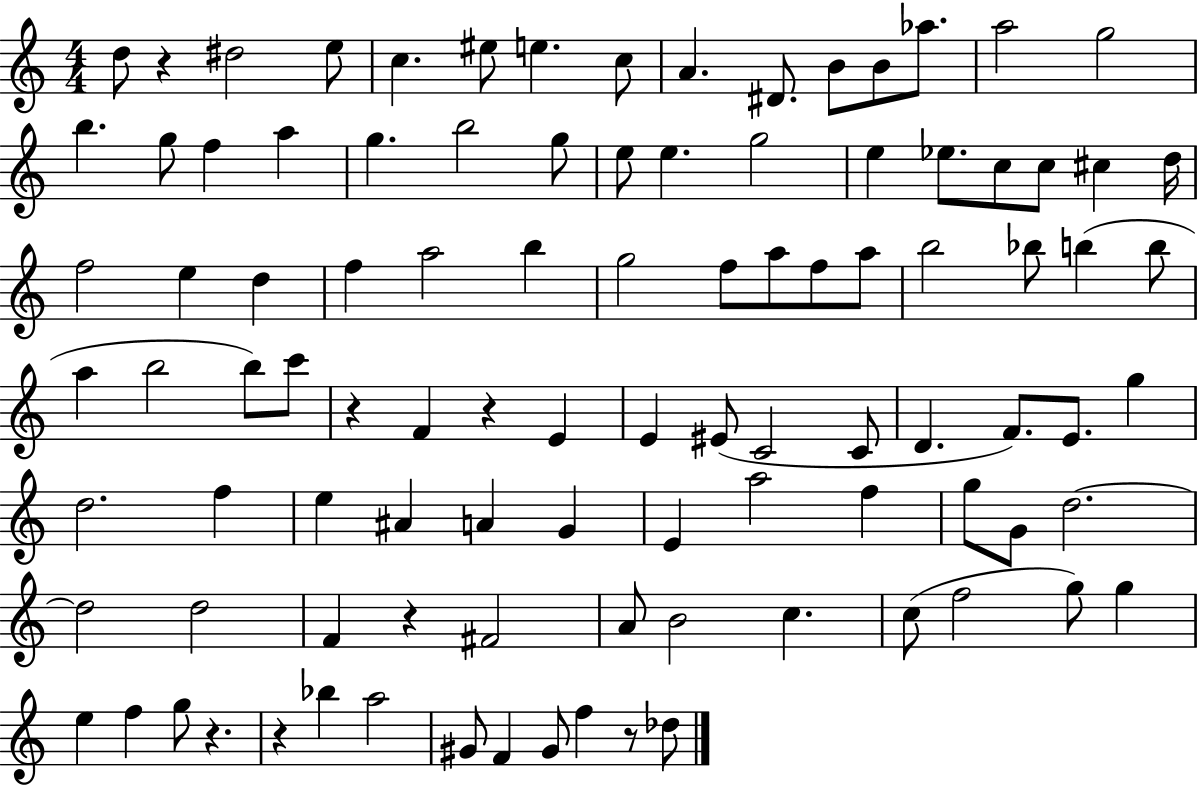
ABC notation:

X:1
T:
M:4/4
L:1/8
K:C
d z2 ^d4 e | c3 ^e =e3 c | A3 ^D3/2 B B _a3/2 | a4 g4 |
b3 g f2 a2 | g3 b4 g | e e3 g4 | e2 _e3/2 c c ^c2 d/2 |
f4 e2 d2 | f2 a4 b2 | g4 f a f a | b4 _b (=b2 =b |
a2 b4 b) c' | z2 F2 z2 E2 | E2 (^E C4 C | D3 F3/2) E3/2 g2 |
d6 f2 | e2 ^A2 =A2 G2 | E2 a4 f2 | g G d6- |
d4 d4 | F2 z2 ^F4 | A B4 c3 | (c f4 g) g2 |
e2 f2 g z3 | z2 _b2 a4 | ^G F2 ^G f2 z _d |]